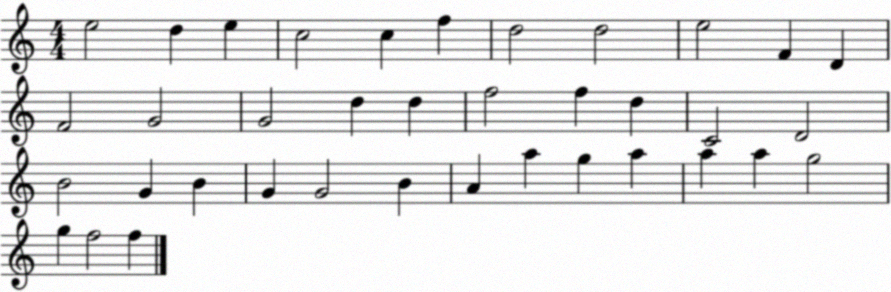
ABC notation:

X:1
T:
M:4/4
L:1/8
K:C
e4 d2 e2 | c4 c2 f2 | d4 d4 | e4 F2 D2 |
F4 G4 | G4 d2 d2 | f4 f2 d2 | C4 D4 |
B4 G2 B2 | G2 G4 B2 | A2 a2 g2 a2 | a2 a2 g4 |
g2 f4 f2 |]